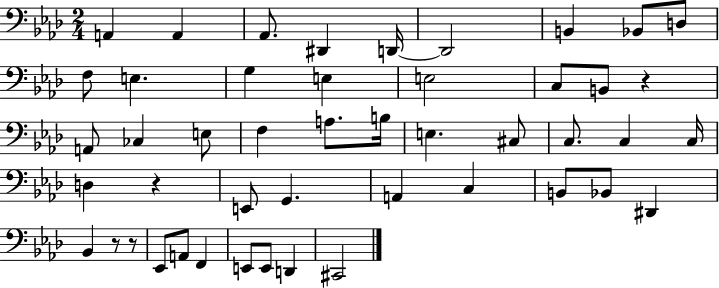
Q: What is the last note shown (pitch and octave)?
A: C#2